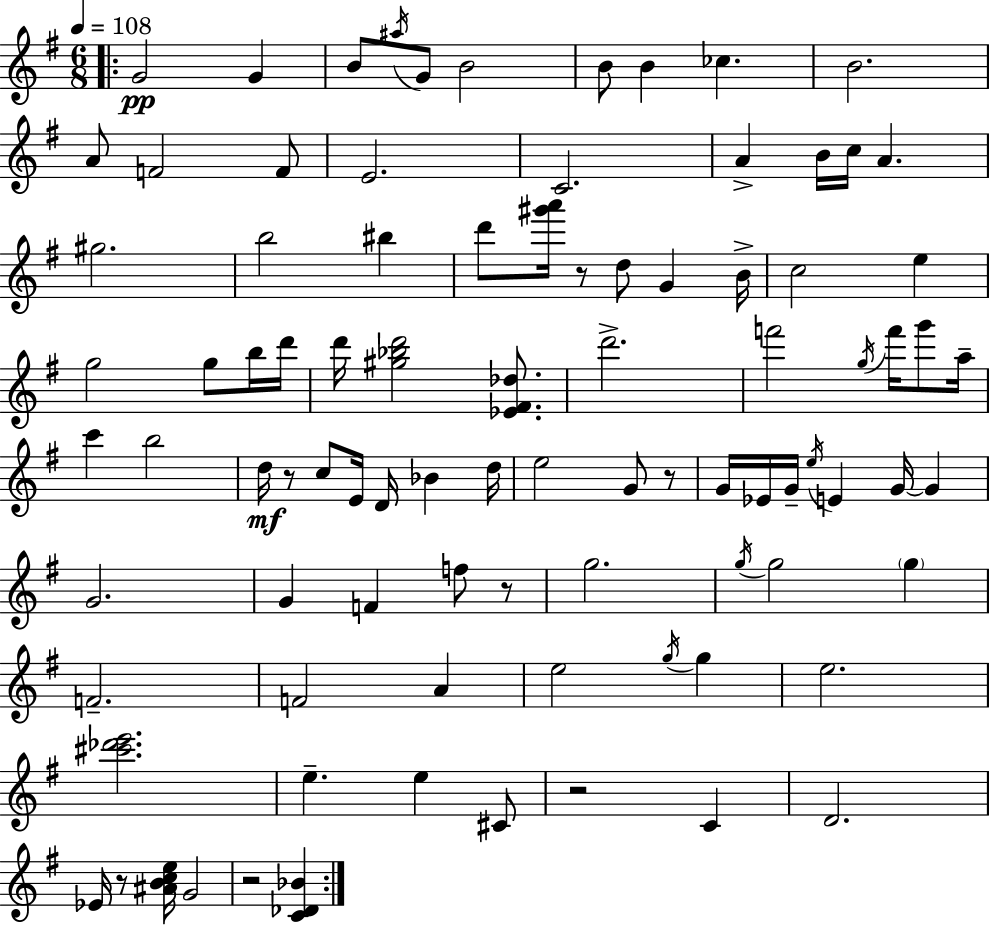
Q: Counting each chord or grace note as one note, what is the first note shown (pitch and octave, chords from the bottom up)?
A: G4